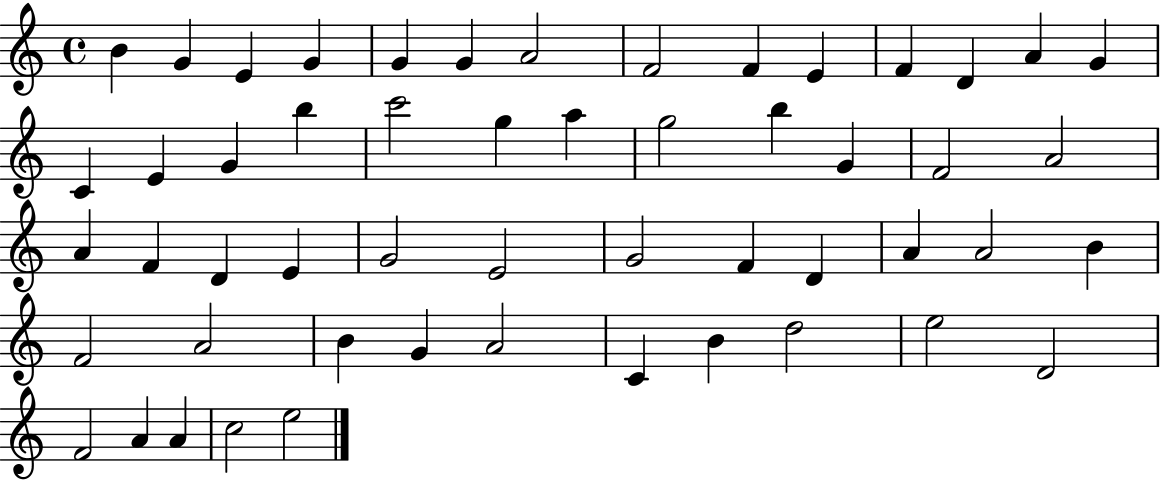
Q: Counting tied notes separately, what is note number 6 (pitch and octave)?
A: G4